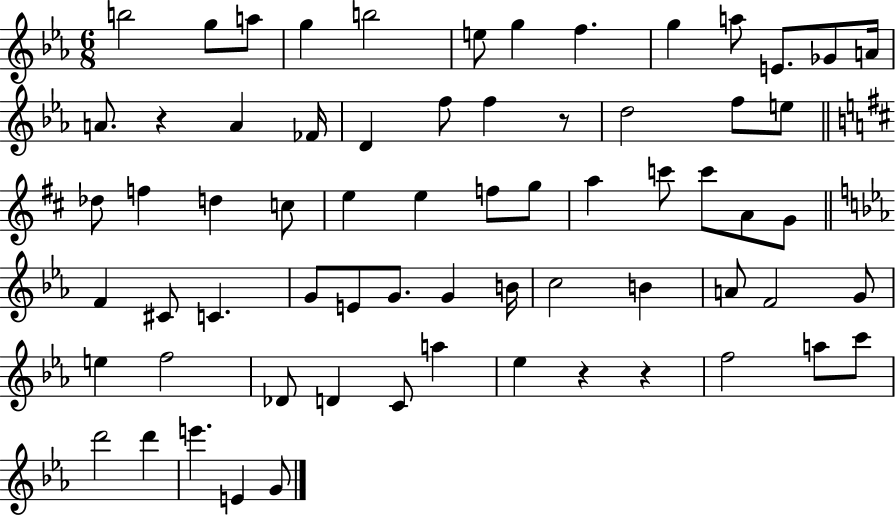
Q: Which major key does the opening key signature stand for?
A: Eb major